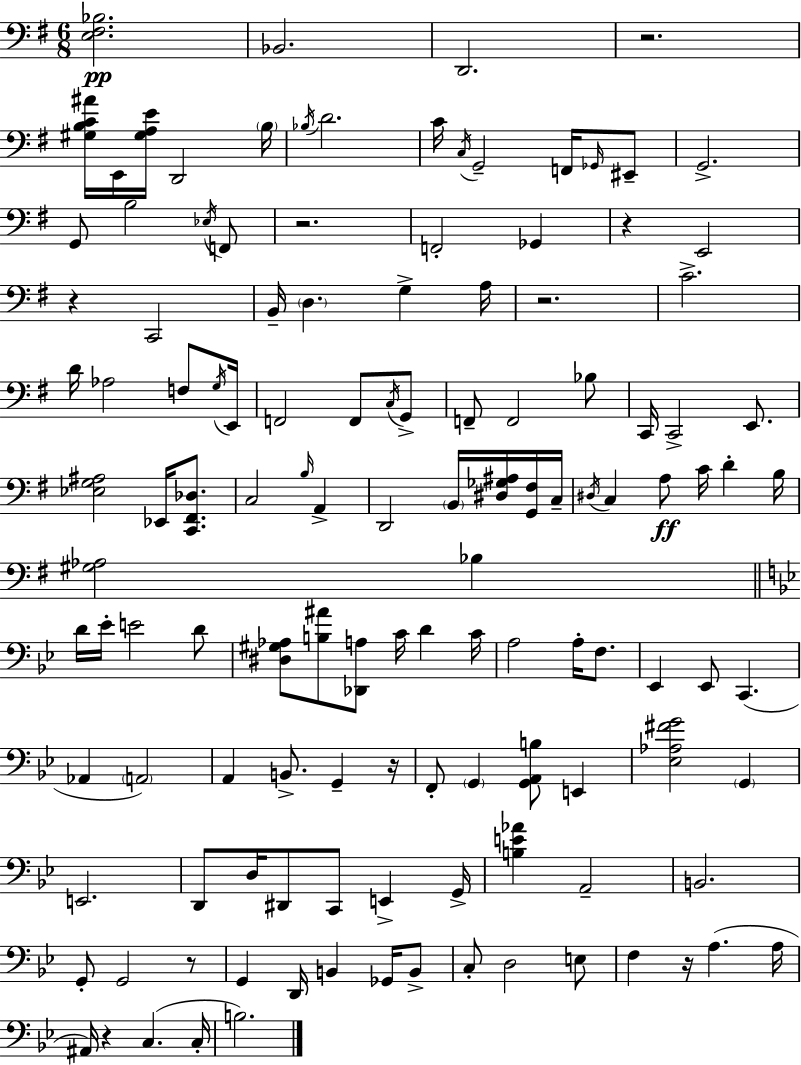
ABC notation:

X:1
T:
M:6/8
L:1/8
K:Em clef=bass
!pp![E,F,_B,]6 | _B,,6 | D,,6 | z6 |
[^G,B,C^A]/2 E,,/2 [^G,=A,E]/2 D,,4 B,/2 | {/_B,/2} D6 | C/2 {/C,/2} !tenuto!G,,4 =F,,/2 {_G,,/2} !tenuto!^E,, | !accent!G,,6 |
G,, B,4 {/_E,/2} =F,, | z6 | .=F,,4 _G,,2 | z2 E,,4 |
z2 C,,4 | !tenuto!B,,/2 D,3 !accent!G,2 A,/2 | z6 | !accent!C6 |
D/2 _A,4 =F, {/G,/2} E,,/2 | =F,,4 =F,, {/C,/2} !accent!G,, | !tenuto!=F,, =F,,4 _B, | C,,/2 !accent!C,,4 E,,3/2 |
[_E,G,^A,]4 _E,,/2 [C,,F,,_D,]3/2 | C,4 {B,/2} !accent!A,,2 | D,,4 B,,/2 [^D,_G,^A,]/2 [=G,,F,]/2 !tenuto!C,/2 | {/^D,/2} C,2 !ff!A, C/2 .=D2 B,/2 |
[^G,_A,]4 _B,2 ||
K:Bb clef=bass
D/2 .E/2 =E4 D | [^D,^G,_A,] [=B,^A] [_D,,=A,] C/2 =D2 C/2 | A,4 .A,/2 F,3/2 | E,,2 E,, (C,,3 |
_A,,2 =A,,4) | A,,2 !accent!=B,,3/2 !tenuto!G,,2 z/2 | .F,, G,,2 [G,,A,,=B,] =E,,2 | [E,_A,^FG]4 G,,2 |
=E,,6 | D,, D,/2 ^D,, C,, !accent!=E,,2 !accent!G,,/2 | [=B,=E_A]2 !tenuto!=A,,4 | =B,,6 |
.G,, G,,4 z | G,,2 D,,/2 =B,,2 _G,,/2 !accent!=B,, | .C, D,4 =E, | F,2 z/2 (A,3 A,/2 |
^A,,/2) z2 (C,3 .C,/2 | =B,6) |]